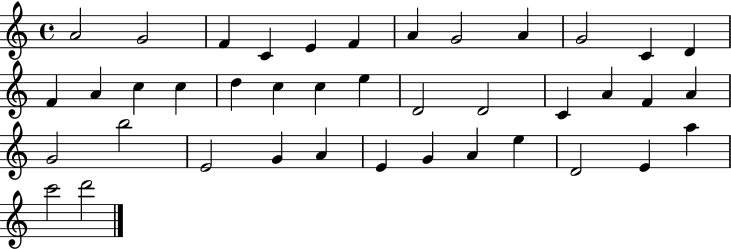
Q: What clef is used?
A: treble